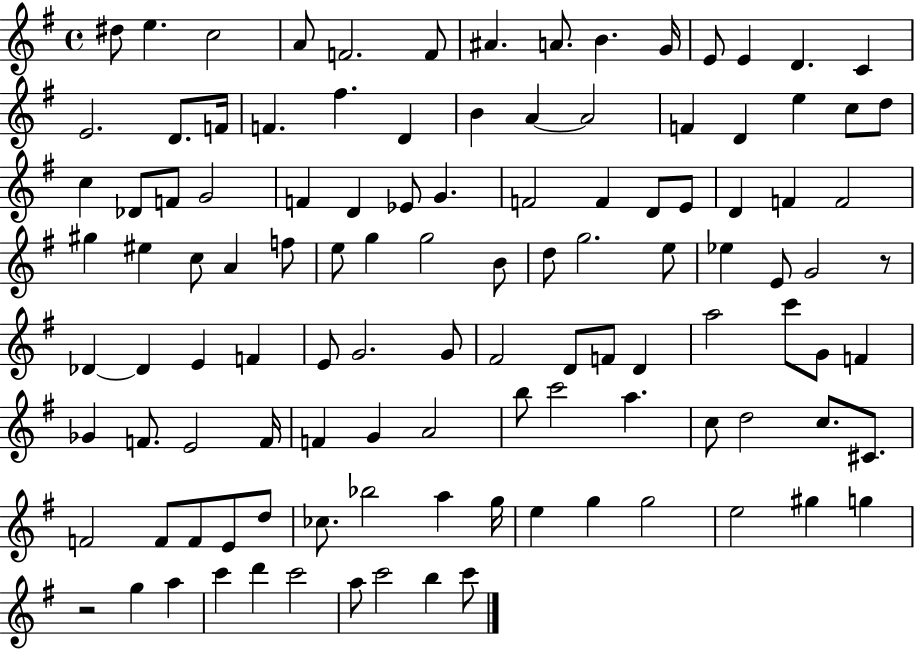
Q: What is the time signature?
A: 4/4